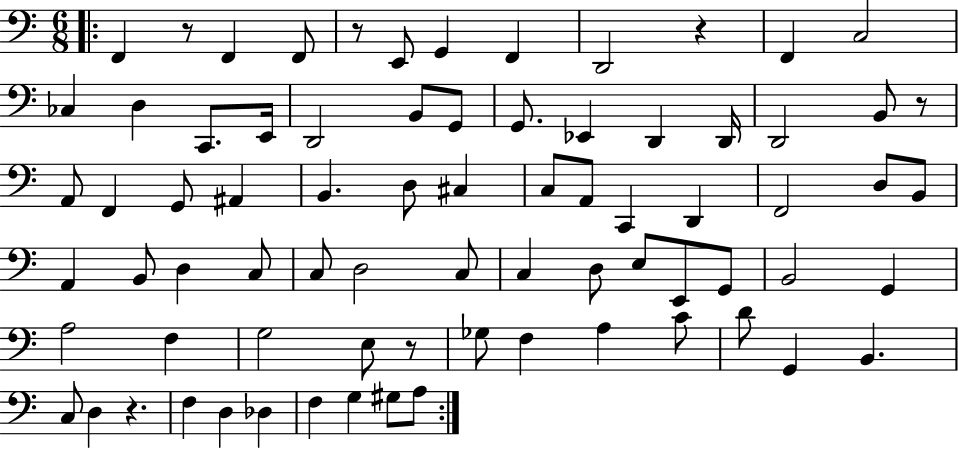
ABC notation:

X:1
T:
M:6/8
L:1/8
K:C clef=bass
|: F,,2 z F,,2 F,, | z E,, G,,2 F,,2 | D,,4 z2 | F,,2 C,4 |
_C,2 D,2 =C,,3/2 E,,/2 | D,,4 B,, G,, | G,,3/2 _E,,2 D,,2 D,,/2 | D,,4 B,, z |
A,, F,,2 G,, ^A,,2 | B,,3 D, ^C,2 | C, A,, C,,2 D,,2 | F,,4 D, B,, |
A,,2 B,, D,2 C, | C, D,4 C, | C,2 D, E, E,, G,, | B,,4 G,,2 |
A,4 F,2 | G,4 E, z | _G, F,2 A,2 C | D G,,2 B,,3 |
C, D,2 z3 | F,2 D,2 _D,2 | F,2 G,2 ^G, A, :|